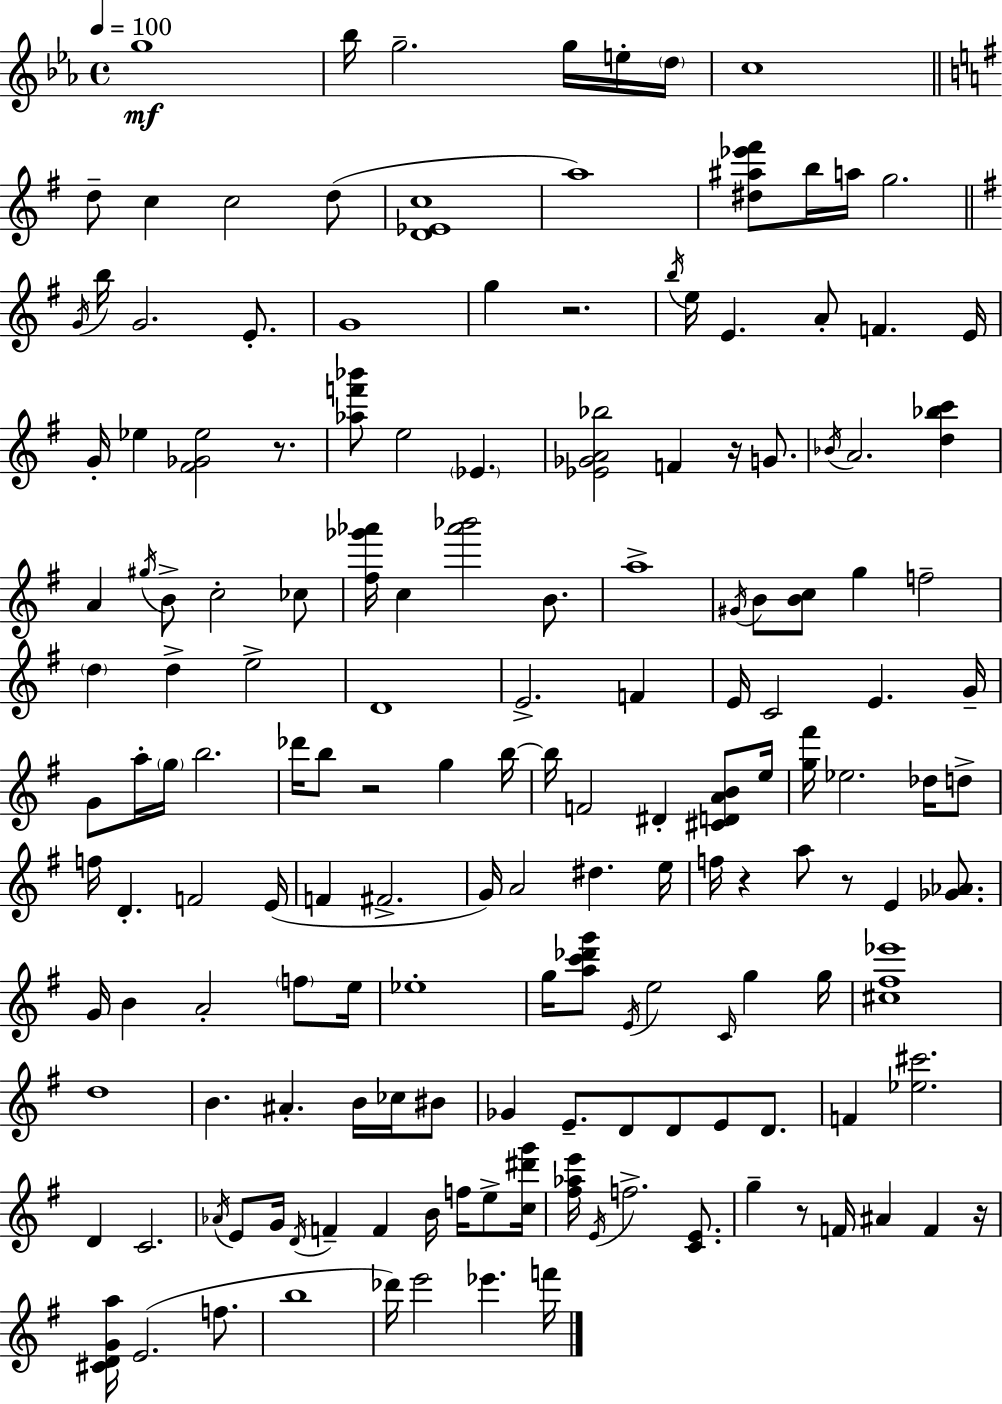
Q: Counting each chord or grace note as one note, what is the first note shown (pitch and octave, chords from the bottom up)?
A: G5